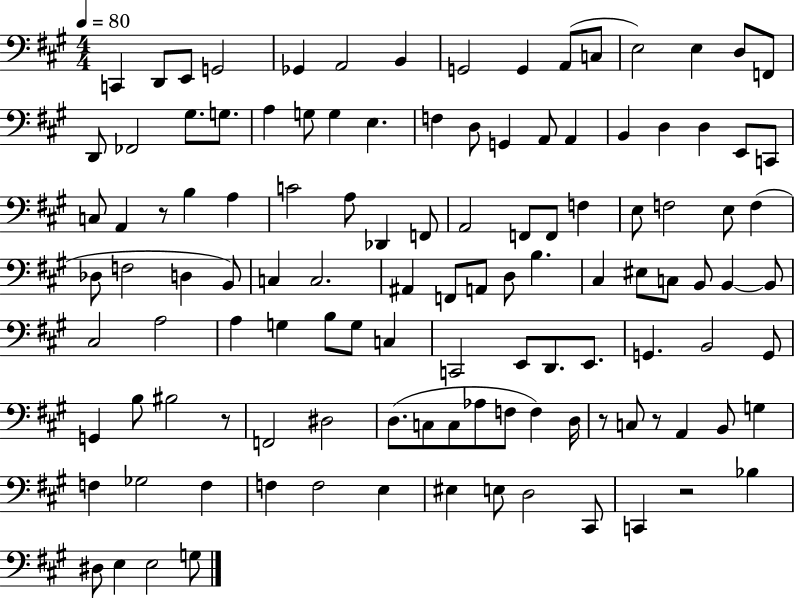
C2/q D2/e E2/e G2/h Gb2/q A2/h B2/q G2/h G2/q A2/e C3/e E3/h E3/q D3/e F2/e D2/e Fb2/h G#3/e. G3/e. A3/q G3/e G3/q E3/q. F3/q D3/e G2/q A2/e A2/q B2/q D3/q D3/q E2/e C2/e C3/e A2/q R/e B3/q A3/q C4/h A3/e Db2/q F2/e A2/h F2/e F2/e F3/q E3/e F3/h E3/e F3/q Db3/e F3/h D3/q B2/e C3/q C3/h. A#2/q F2/e A2/e D3/e B3/q. C#3/q E#3/e C3/e B2/e B2/q B2/e C#3/h A3/h A3/q G3/q B3/e G3/e C3/q C2/h E2/e D2/e. E2/e. G2/q. B2/h G2/e G2/q B3/e B#3/h R/e F2/h D#3/h D3/e. C3/e C3/e Ab3/e F3/e F3/q D3/s R/e C3/e R/e A2/q B2/e G3/q F3/q Gb3/h F3/q F3/q F3/h E3/q E#3/q E3/e D3/h C#2/e C2/q R/h Bb3/q D#3/e E3/q E3/h G3/e